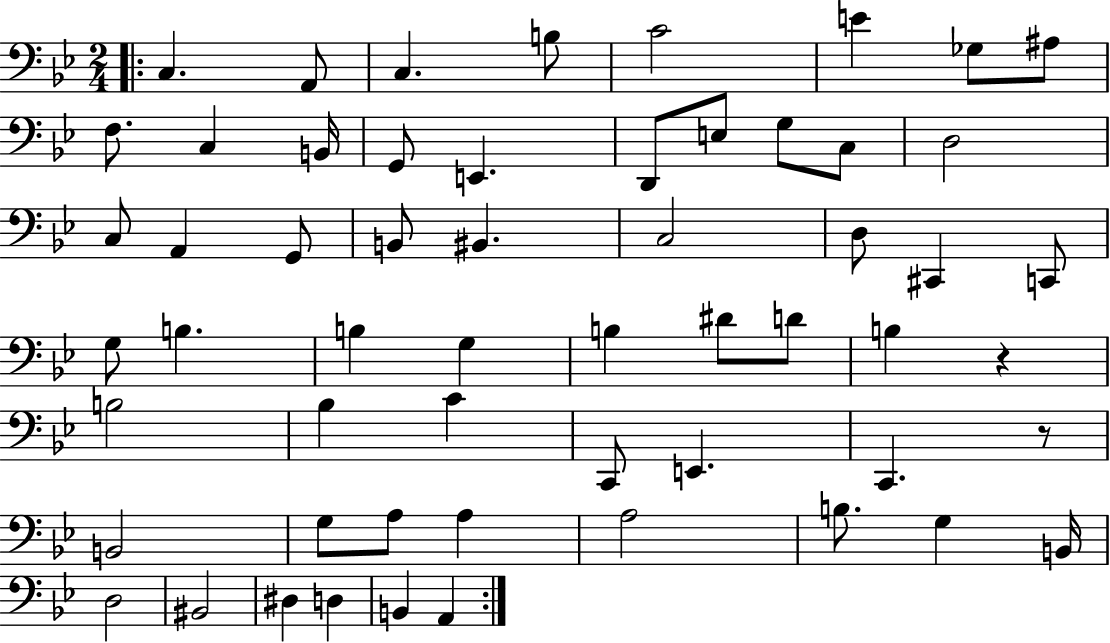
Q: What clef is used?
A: bass